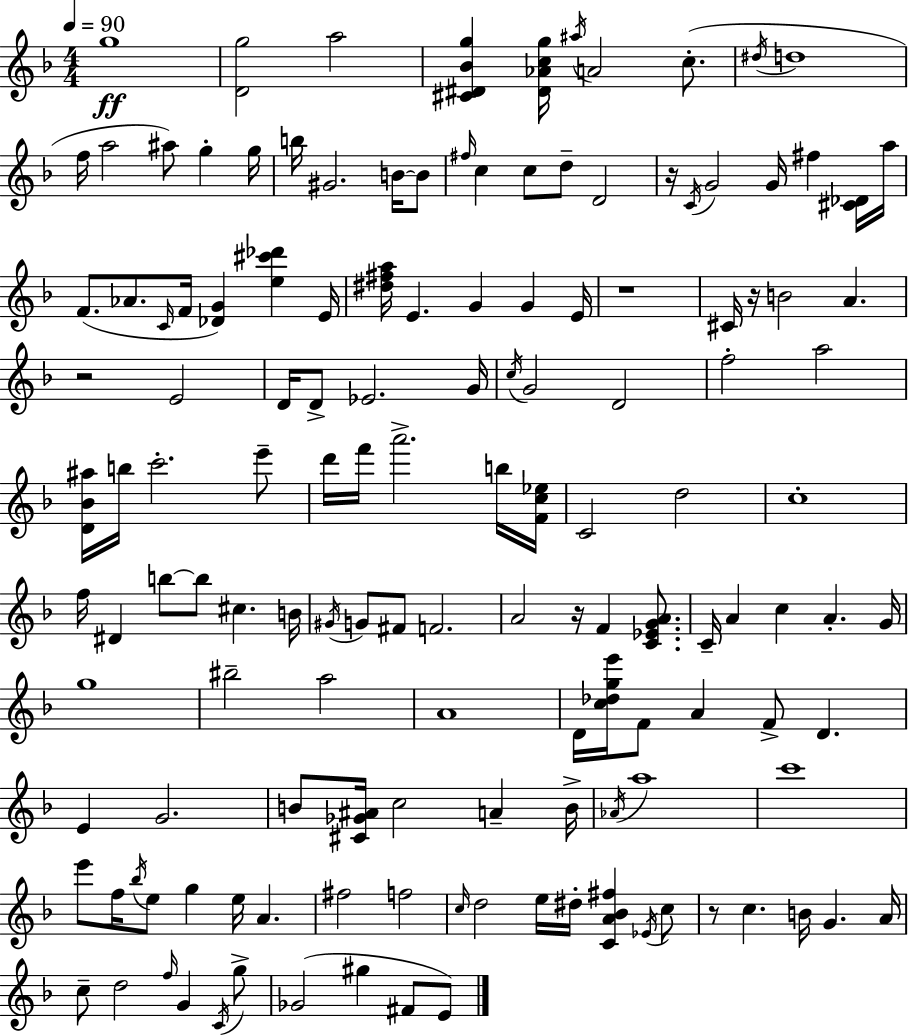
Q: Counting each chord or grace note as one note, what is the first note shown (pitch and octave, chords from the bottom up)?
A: G5